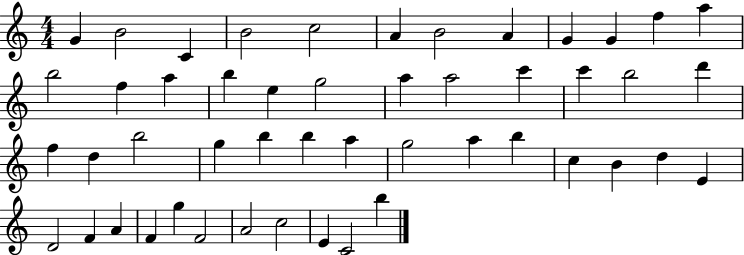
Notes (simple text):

G4/q B4/h C4/q B4/h C5/h A4/q B4/h A4/q G4/q G4/q F5/q A5/q B5/h F5/q A5/q B5/q E5/q G5/h A5/q A5/h C6/q C6/q B5/h D6/q F5/q D5/q B5/h G5/q B5/q B5/q A5/q G5/h A5/q B5/q C5/q B4/q D5/q E4/q D4/h F4/q A4/q F4/q G5/q F4/h A4/h C5/h E4/q C4/h B5/q